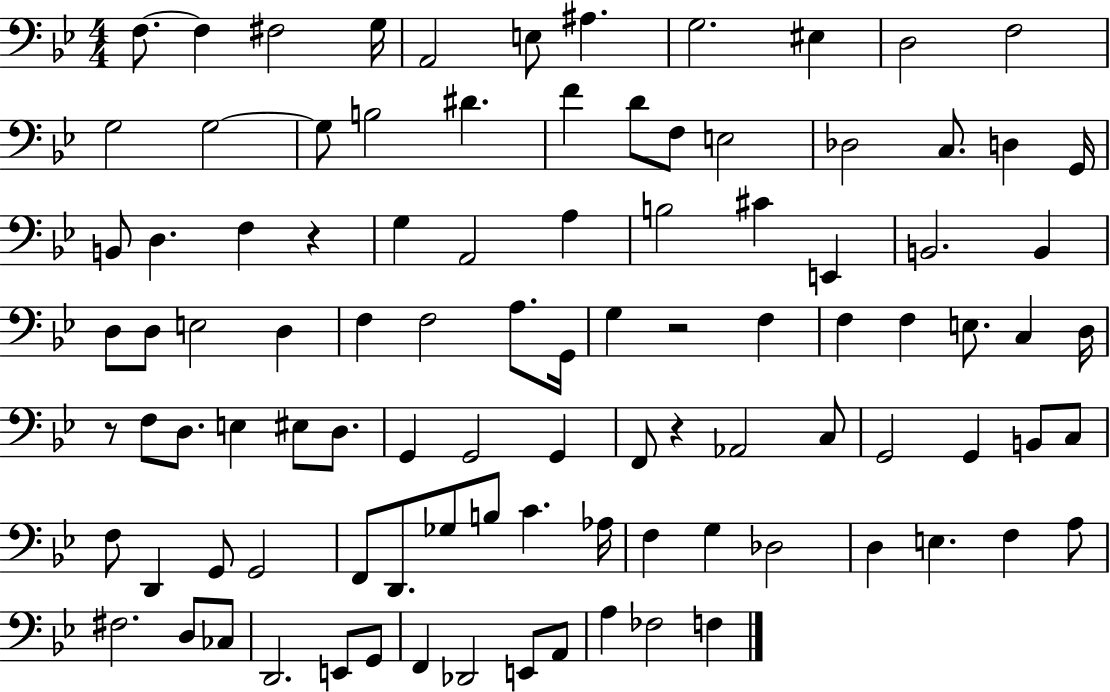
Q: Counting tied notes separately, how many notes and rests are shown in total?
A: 99